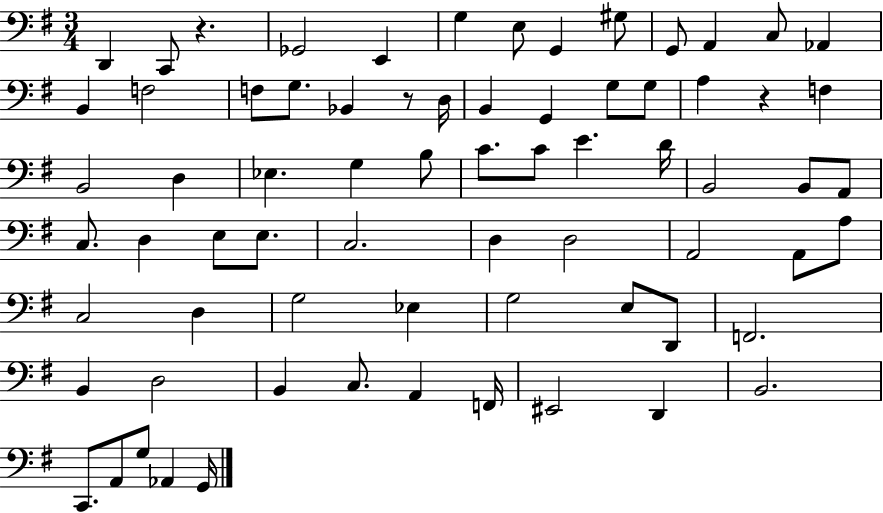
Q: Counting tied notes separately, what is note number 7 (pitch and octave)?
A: G2